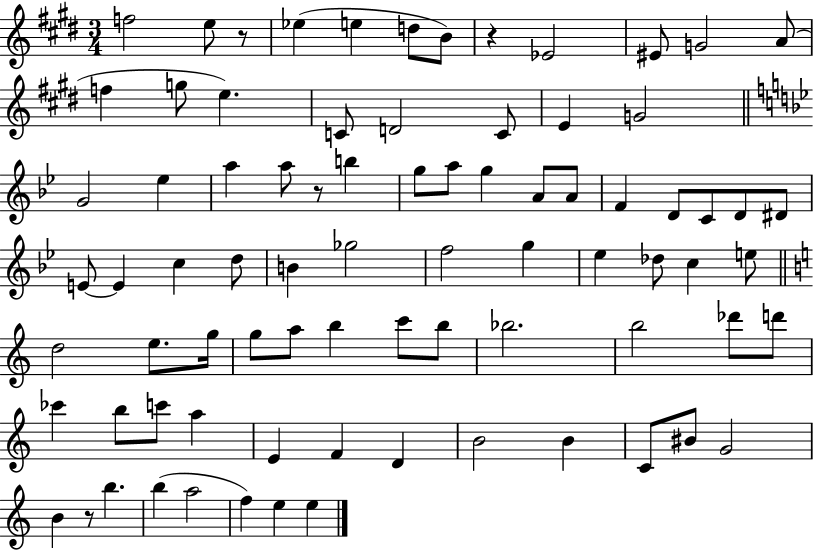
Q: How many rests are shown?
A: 4